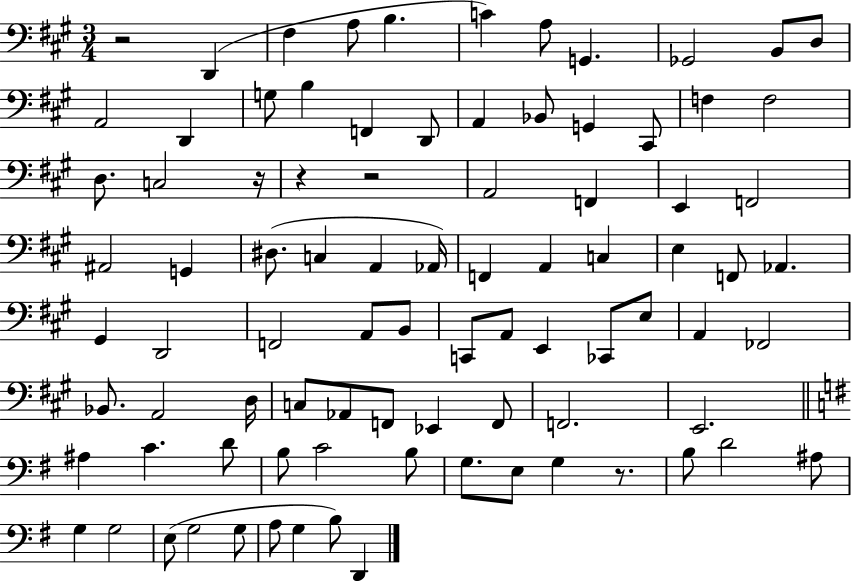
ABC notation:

X:1
T:
M:3/4
L:1/8
K:A clef=bass
z4 (D,,2 | F,2 A, B,3 | =C2) A, =G,,3 | _G,,4 B,, D, |
A,,4 D,,2 | =G, B,2 =F,,2 D,, | A,,2 _B,, =G,,2 C,, | =F,2 =F,4 |
D,3/2 =C,4 z/2 | z2 z4 | A,,4 =F,,2 | E,,2 =F,,4 |
^A,,4 =G,,2 | (^D,3/2 =C,2 A,,2 _A,,/2) | =F,,2 A,,2 =C,2 | E,2 =F,, _A,,3 |
G,,2 D,,4 | =F,,4 A,, B,, | =C,, A,, E,,2 _C,, E, | A,,2 _F,,4 |
_B,,3/2 A,,4 D,/2 | =C, _A,, =F,, _E,,2 =F,, | =F,,6 | E,,6 ||
K:G clef=bass
^A,2 C3 D | B, C4 B, | G,3/2 E, G,2 z3/2 | B, D4 ^A, |
G,2 G,4 | (E, G,4 G, | A, G,2 B,) D,,2 |]